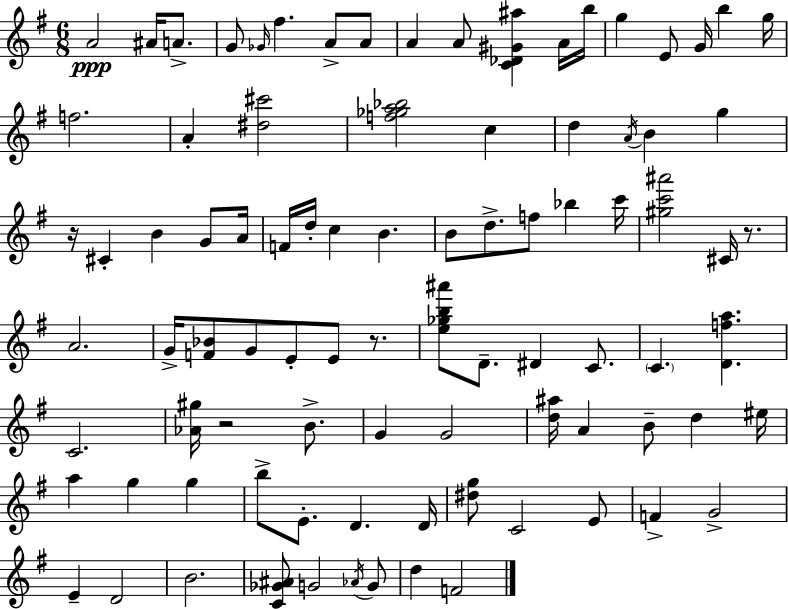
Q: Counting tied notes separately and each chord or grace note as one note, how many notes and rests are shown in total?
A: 89